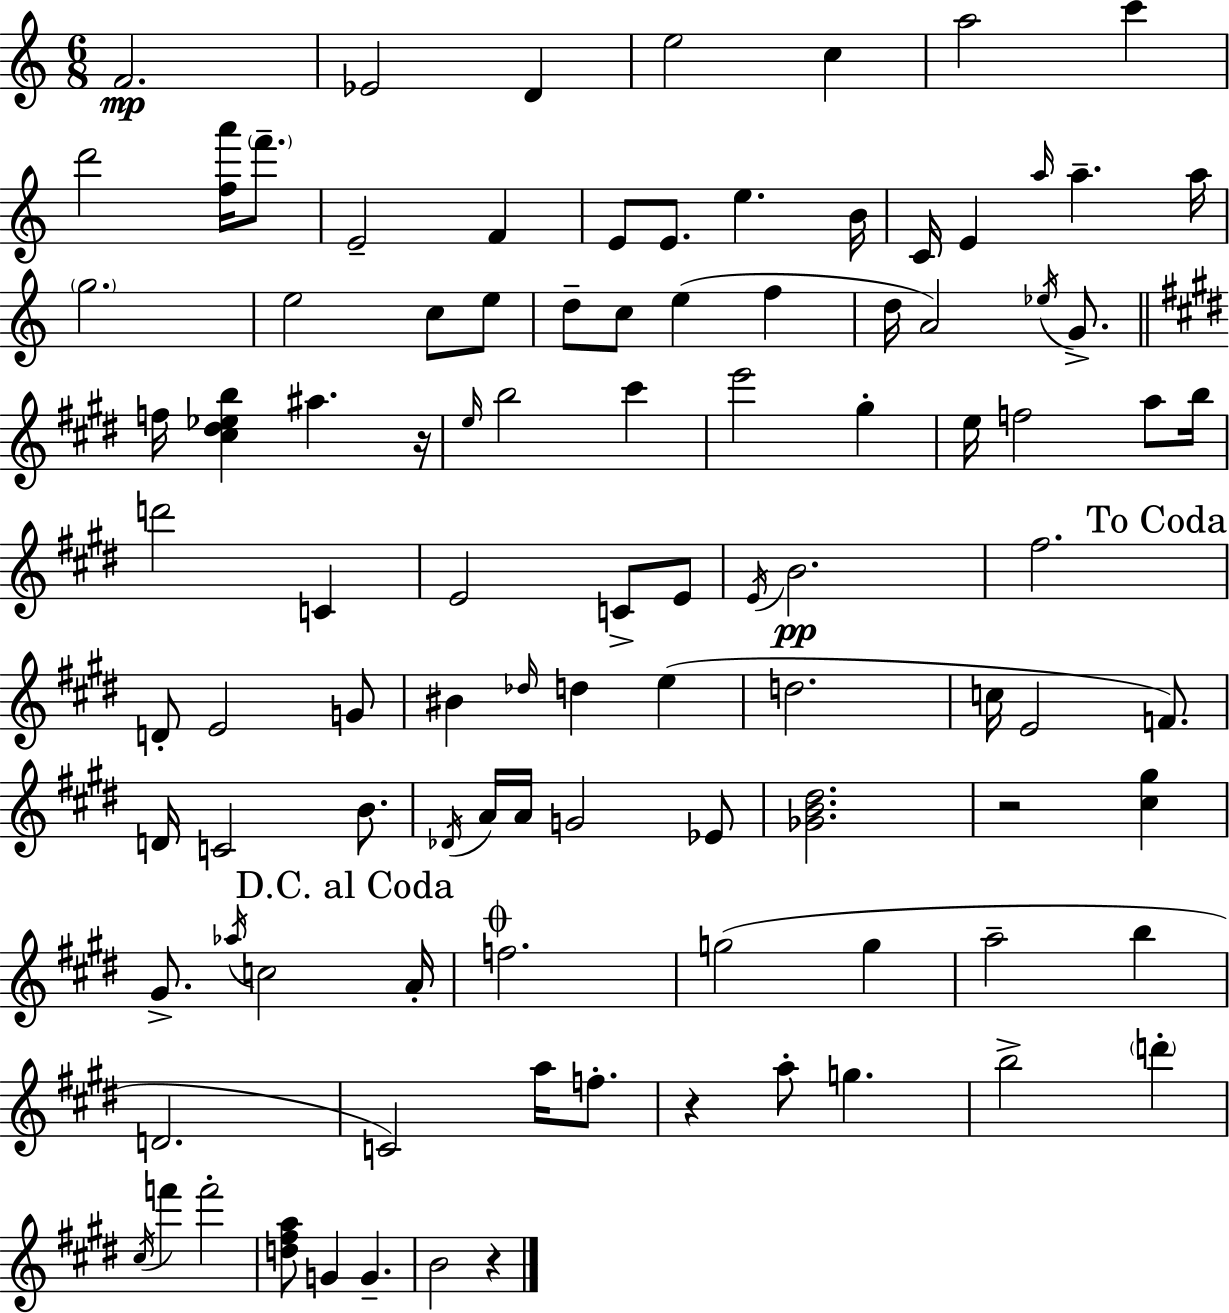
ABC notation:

X:1
T:
M:6/8
L:1/8
K:C
!mp!F6 | _E4 D2 | e4 c2 | a4 c'2 |
d'4 [fa']/2 !tenuto!f'3/2 | !tenuto!E4 F2 | E E3/2 e3 B/2 | C/2 E2 {a/2} !tenuto!a3 a/2 |
g6 | e4 c e | !tenuto!d c (e2 f2 | d/2 A4) {/_e/2} !accent!G3/2 ||
K:E
=f/2 [cd_eb]2 ^a3 z/2 | {e/2} b4 c'2 | e'4 .g2 | e/2 =f4 a b/2 |
=d'4 =C2 | E4 !accent!=C E | {/E/2} !pp!B6 | f6 "^To Coda"|
.=D E4 =G | ^B2 {_d/2} =d2 (e2 | =d6 | =c/2 E4 =F3/2) |
=D/2 =C4 B3/2 | {/_D/2} A/2 A/2 =G4 _E | [_GBd]6 | z4 [cg]2 |
!accent!G3/2 {/_a/2} =c4 .=A/2 "^D.C. al Coda"| !coda!=f6 | (=g4 =g2 | !tenuto!a4 b2 |
=D6 | =C4) a/2 .=f3/2 | z2 .a =g3 | !accent!b4 .=d'2 |
{/c/2} =f'2 .=f'4 | [=dfa] =G2 !tenuto!=G3 | B4 z2 |]